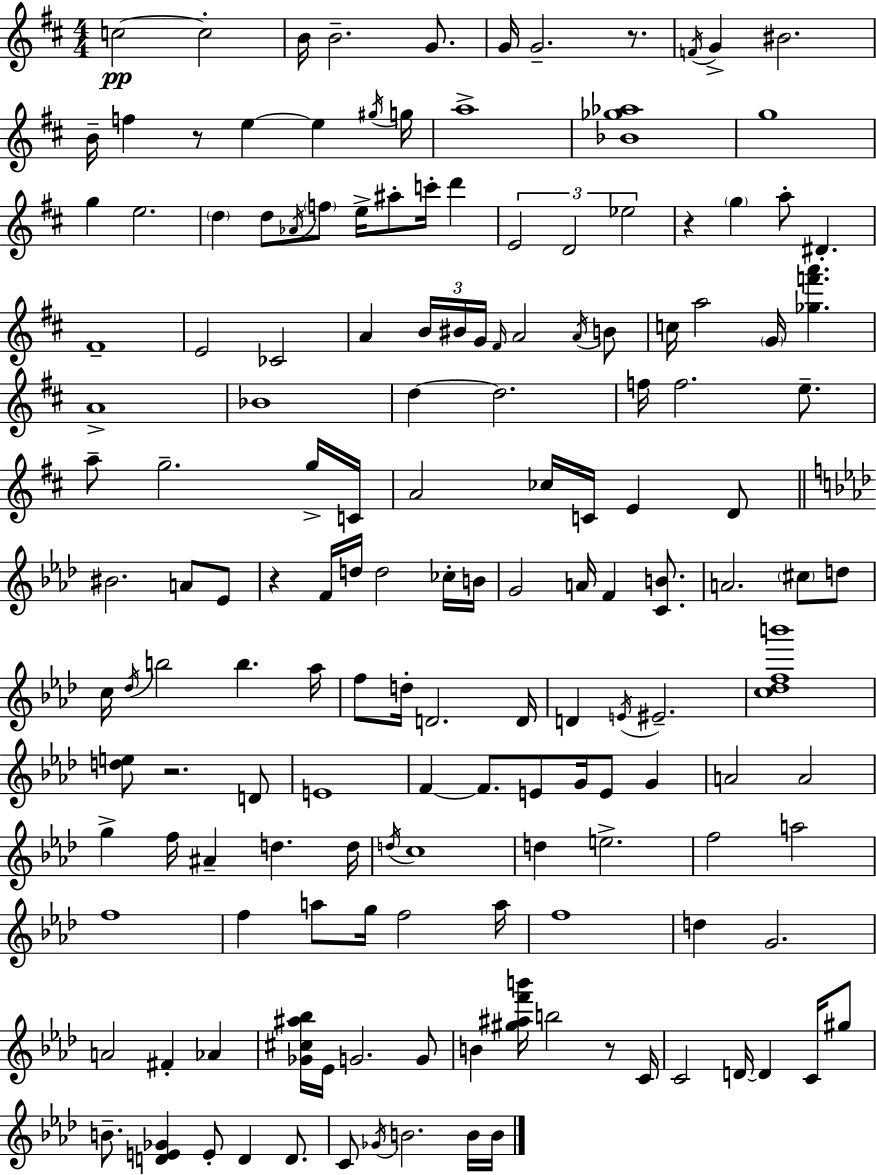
{
  \clef treble
  \numericTimeSignature
  \time 4/4
  \key d \major
  c''2~\pp c''2-. | b'16 b'2.-- g'8. | g'16 g'2.-- r8. | \acciaccatura { f'16 } g'4-> bis'2. | \break b'16-- f''4 r8 e''4~ e''4 \acciaccatura { gis''16 } g''16 | a''1-> | <bes' ges'' aes''>1 | g''1 | \break g''4 e''2. | \parenthesize d''4 d''8 \acciaccatura { aes'16 } \parenthesize f''8 e''16-> ais''8-. c'''16-. d'''4 | \tuplet 3/2 { e'2 d'2 ees''2 } | r4 \parenthesize g''4 a''8-. dis'4.-. | \break fis'1-- | e'2 ces'2 | a'4 \tuplet 3/2 { b'16 bis'16 g'16 } \grace { fis'16 } a'2 \acciaccatura { a'16 } b'8 | c''16 a''2 \parenthesize g'16 <ges'' f''' a'''>4. | \break a'1-> | bes'1 | d''4~ d''2. | f''16 f''2. e''8.-- | \break a''8-- g''2.-- g''16-> c'16 | a'2 ces''16 c'16 e'4 d'8 | \bar "||" \break \key aes \major bis'2. a'8 ees'8 | r4 f'16 d''16 d''2 ces''16-. b'16 | g'2 a'16 f'4 <c' b'>8. | a'2. \parenthesize cis''8 d''8 | \break c''16 \acciaccatura { des''16 } b''2 b''4. aes''16 | f''8 d''16-. d'2. d'16 | d'4 \acciaccatura { e'16 } eis'2.-- | <c'' des'' f'' b'''>1 | \break <d'' e''>8 r2. d'8 | e'1 | f'4~ f'8. e'8 g'16 e'8 g'4 | a'2 a'2 | \break g''4-> f''16 ais'4-- d''4. d''16 | \acciaccatura { d''16 } c''1 | d''4 e''2.-> | f''2 a''2 | \break f''1 | f''4 a''8 g''16 f''2 a''16 | f''1 | d''4 g'2. | \break a'2 fis'4-. aes'4 | <ges' cis'' ais'' bes''>16 ees'16 g'2. g'8 | b'4 <gis'' ais'' f''' b'''>16 b''2 r8 c'16 | c'2 d'16~ d'4 c'16 gis''8 | \break b'8.-- <d' e' ges'>4 e'8-. d'4 d'8. | c'8 \acciaccatura { ges'16 } b'2. b'16 b'16 | \bar "|."
}